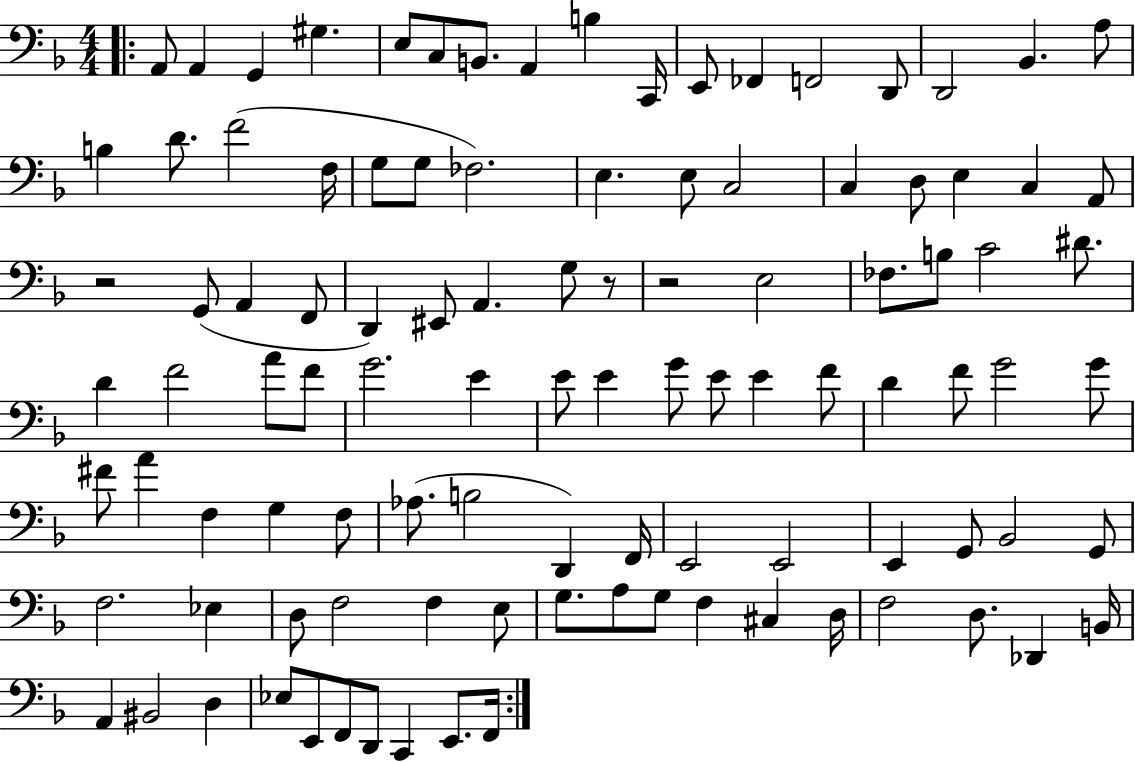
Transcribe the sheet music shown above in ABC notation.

X:1
T:
M:4/4
L:1/8
K:F clef=bass
|: A,, A,,2 G,,2 ^G,3 | E, C, =B,,3/2 A,,2 =B,2 C,,/2 | E,, _F,,2 =F,,4 D,, | D,,4 B,,3 A, |
=B,2 D3/2 (F4 F,/2 | G, G, _F,6) | E,3 E, C,4 | C,2 D, E,2 C,2 A,, |
z4 (G,, A,,2 F,, | D,,2) ^E,, A,,3 G, z | z4 E,4 | _F,3/2 =B, C4 ^D3/2 |
D2 F4 A F | G6 E2 | E E2 G E E2 F | D2 F G4 G |
^F A2 =F,2 G,2 =F, | (_A,3/2 =B,4 D,,2) F,,/2 | E,,4 E,,4 | E,,2 G,, B,,4 G,, |
F,6 _E,2 | D, F,4 F,2 E, | G,3/2 A, G, F,2 ^C,2 D,/2 | F,4 D,3/2 _D,,2 =B,,/2 |
A,,2 ^B,,4 D,2 | _E, =E,, F,, D,, C,,2 =E,,3/2 F,,/2 :|